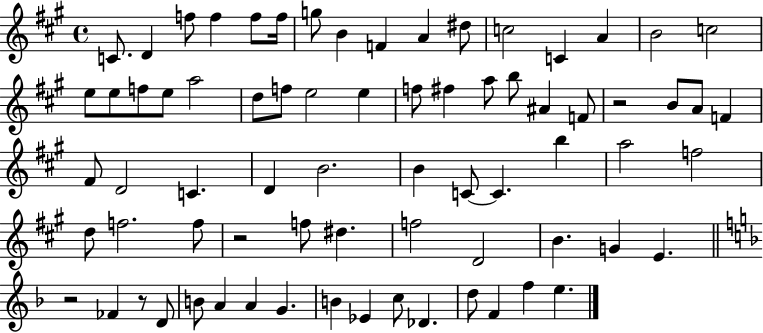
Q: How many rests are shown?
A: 4